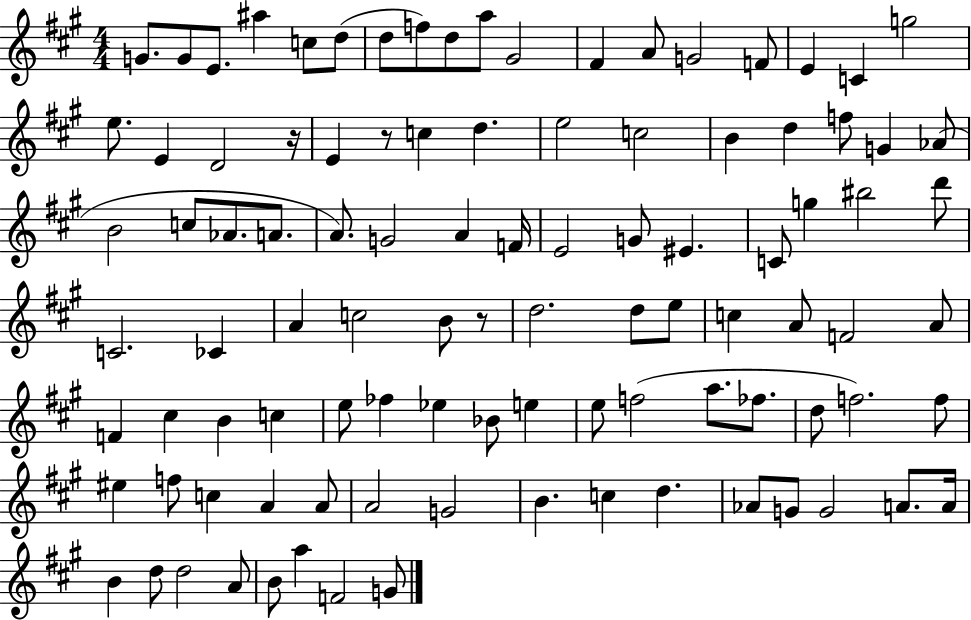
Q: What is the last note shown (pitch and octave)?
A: G4